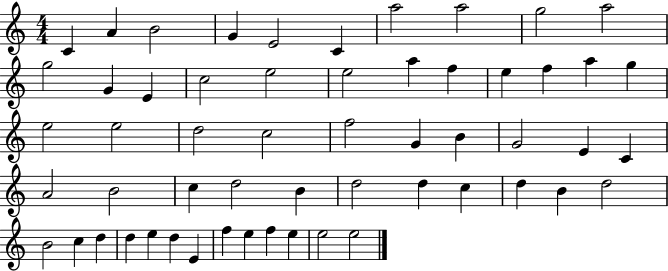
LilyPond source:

{
  \clef treble
  \numericTimeSignature
  \time 4/4
  \key c \major
  c'4 a'4 b'2 | g'4 e'2 c'4 | a''2 a''2 | g''2 a''2 | \break g''2 g'4 e'4 | c''2 e''2 | e''2 a''4 f''4 | e''4 f''4 a''4 g''4 | \break e''2 e''2 | d''2 c''2 | f''2 g'4 b'4 | g'2 e'4 c'4 | \break a'2 b'2 | c''4 d''2 b'4 | d''2 d''4 c''4 | d''4 b'4 d''2 | \break b'2 c''4 d''4 | d''4 e''4 d''4 e'4 | f''4 e''4 f''4 e''4 | e''2 e''2 | \break \bar "|."
}